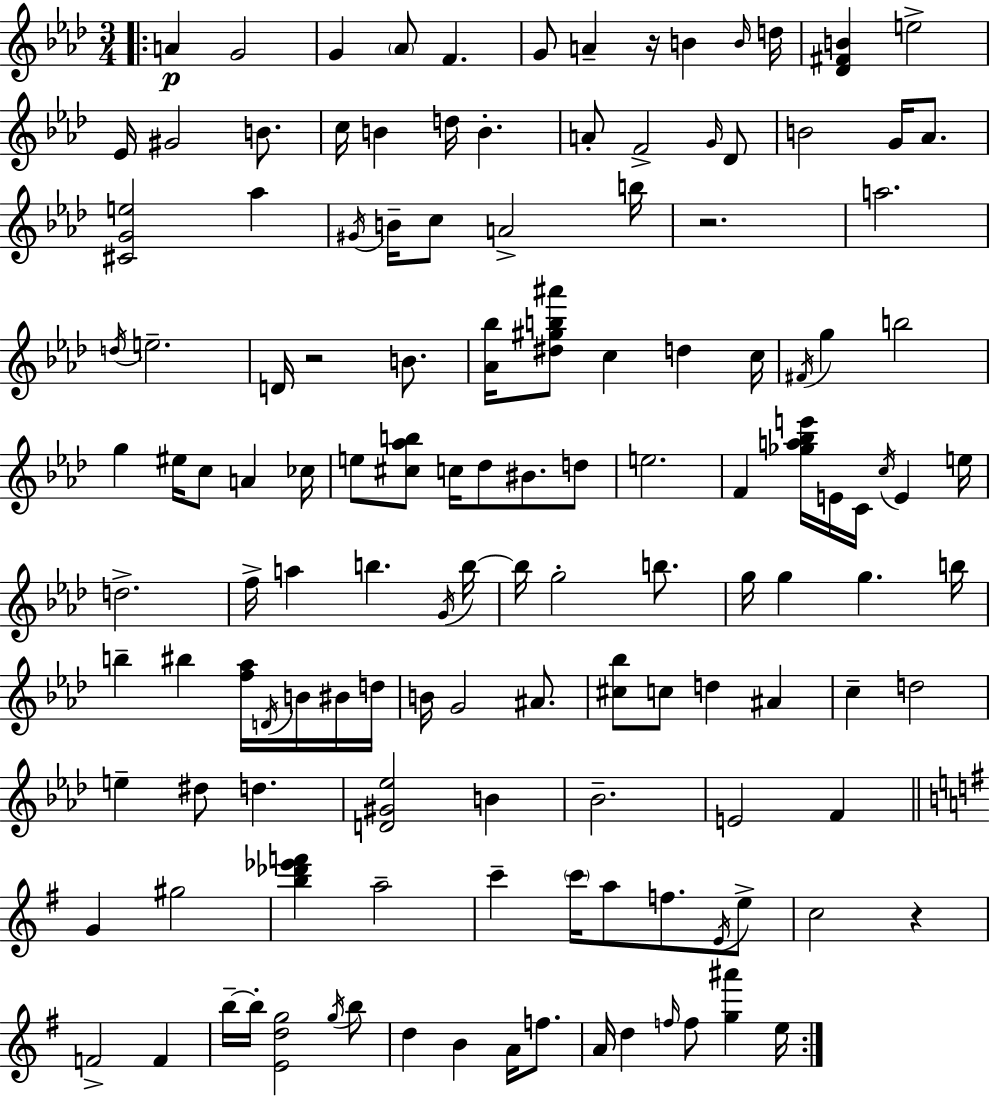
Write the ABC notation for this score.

X:1
T:
M:3/4
L:1/8
K:Fm
|: !p!=A2 G4 | G2 A F3 | G !tenuto!=A2 z/2 =B2 {=B/2} =d/2 | [D^F=B]2 !accent!=e4 |
E/2 ^G4 =B3/2 | c/2 =B2 =d/2 .=B3 | .=A !accent!F4 {G/2} D | =B4 G/2 A3/2 |
[^CG=e]4 a2 | {/^G/2} !tenuto!=B/2 c !accent!=A4 =b/2 | z6 | =a6 |
{/=d/2} !tenuto!=e6 | =D/2 z4 =B3/2 | [Ab]/2 [^d^g=b^a'] c2 =d2 c/2 | {/^F/2} g2 =b4 |
g2 ^e/2 c =A2 _c/2 | =e [^ca=b] =c/2 d ^B3/2 =d | =e6 | F2 [_g=ab=e']/2 =E/2 C/2 {/c/2} =E2 =e/2 |
!accent!=d6 | !accent!f/2 =a2 =b3 {/G/2} =b/2- | =b/2 .g4 =b3/2 | g/2 g2 g3 =b/2 |
!tenuto!=b2 ^b2 [fa]/2 {/=D/2} =B/2 ^B/2 =d/2 | =B/2 G4 ^A3/2 | [^cb] =c =d2 ^A2 | !tenuto!c2 =d4 |
!tenuto!=e2 ^d =d3 | [=D^Ge]4 =B2 | !tenuto!B6 | =E4 F2 ||
K:Em
G2 ^g4 | [b_d'_e'=f']2 !tenuto!a4 | !tenuto!c'2 c'/2 a =f3/2 {/E/2} !accent!e | c4 z2 |
!accent!=F4 =F2 | !tenuto!b/2- .b/2 [Edg]4 {/g/2} b | d2 B2 A/2 =f3/2 | A/2 d2 {=f/2} =f [g^a']2 e/2 :|